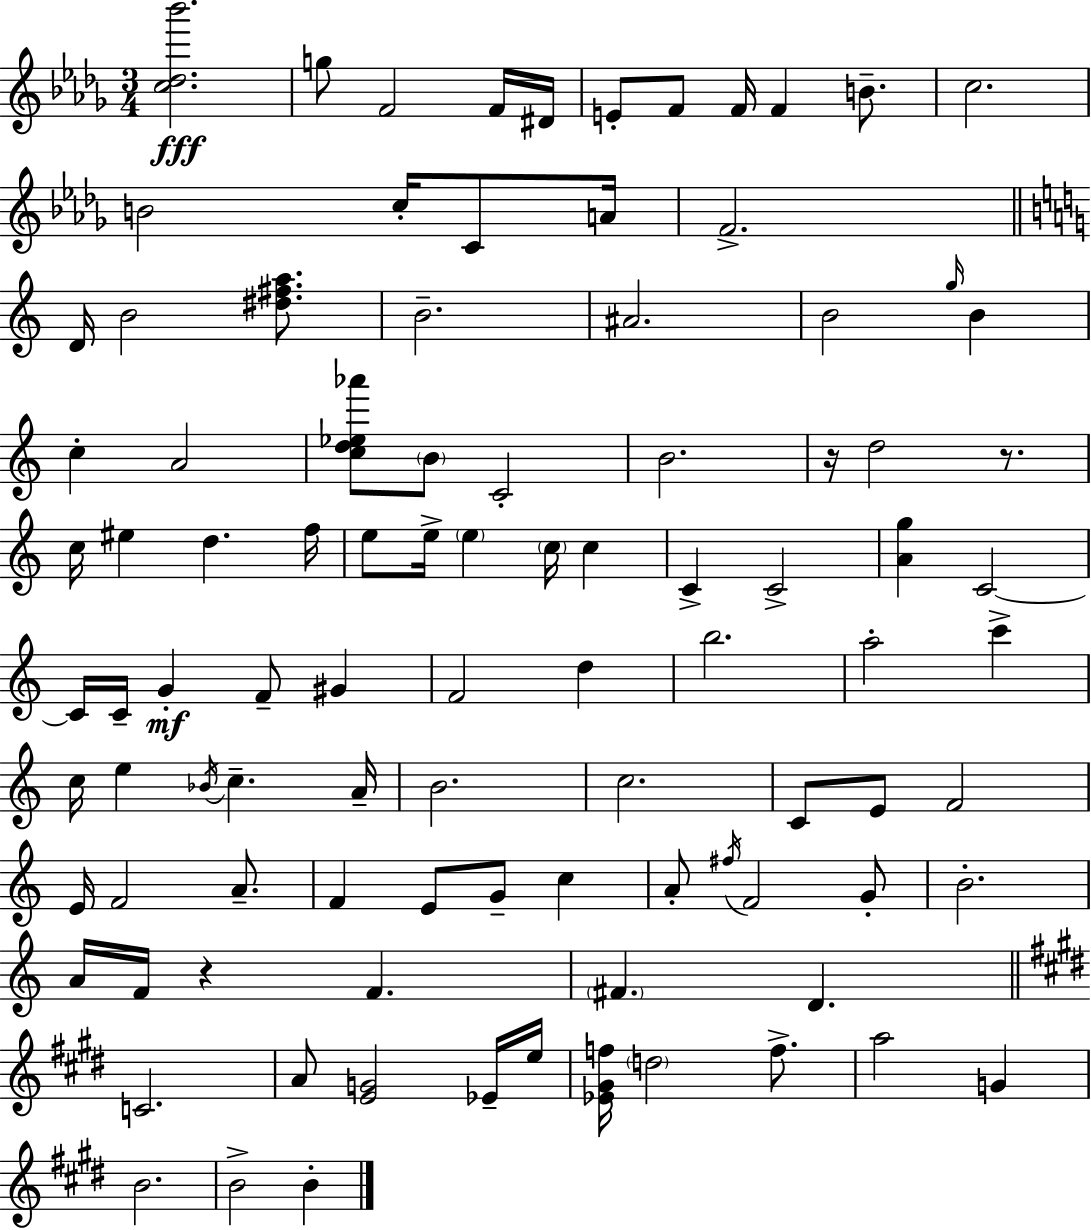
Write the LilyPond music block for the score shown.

{
  \clef treble
  \numericTimeSignature
  \time 3/4
  \key bes \minor
  <c'' des'' bes'''>2.\fff | g''8 f'2 f'16 dis'16 | e'8-. f'8 f'16 f'4 b'8.-- | c''2. | \break b'2 c''16-. c'8 a'16 | f'2.-> | \bar "||" \break \key c \major d'16 b'2 <dis'' fis'' a''>8. | b'2.-- | ais'2. | b'2 \grace { g''16 } b'4 | \break c''4-. a'2 | <c'' d'' ees'' aes'''>8 \parenthesize b'8 c'2-. | b'2. | r16 d''2 r8. | \break c''16 eis''4 d''4. f''16 | e''8 e''16-> \parenthesize e''4 \parenthesize c''16 c''4 | c'4-> c'2-> | <a' g''>4 c'2~ | \break c'16 c'16-- g'4-.\mf f'8-- gis'4 | f'2 d''4 | b''2. | a''2-. c'''4-> | \break c''16 e''4 \acciaccatura { bes'16 } c''4.-- a'16-- | b'2. | c''2. | c'8 e'8 f'2 | \break e'16 f'2 a'8.-- | f'4 e'8 g'8-- c''4 | a'8-. \acciaccatura { fis''16 } f'2 g'8-. | b'2.-. | \break a'16 f'16 r4 f'4. | \parenthesize fis'4. d'4. | \bar "||" \break \key e \major c'2. | a'8 <e' g'>2 ees'16-- e''16 | <ees' gis' f''>16 \parenthesize d''2 f''8.-> | a''2 g'4 | \break b'2. | b'2-> b'4-. | \bar "|."
}